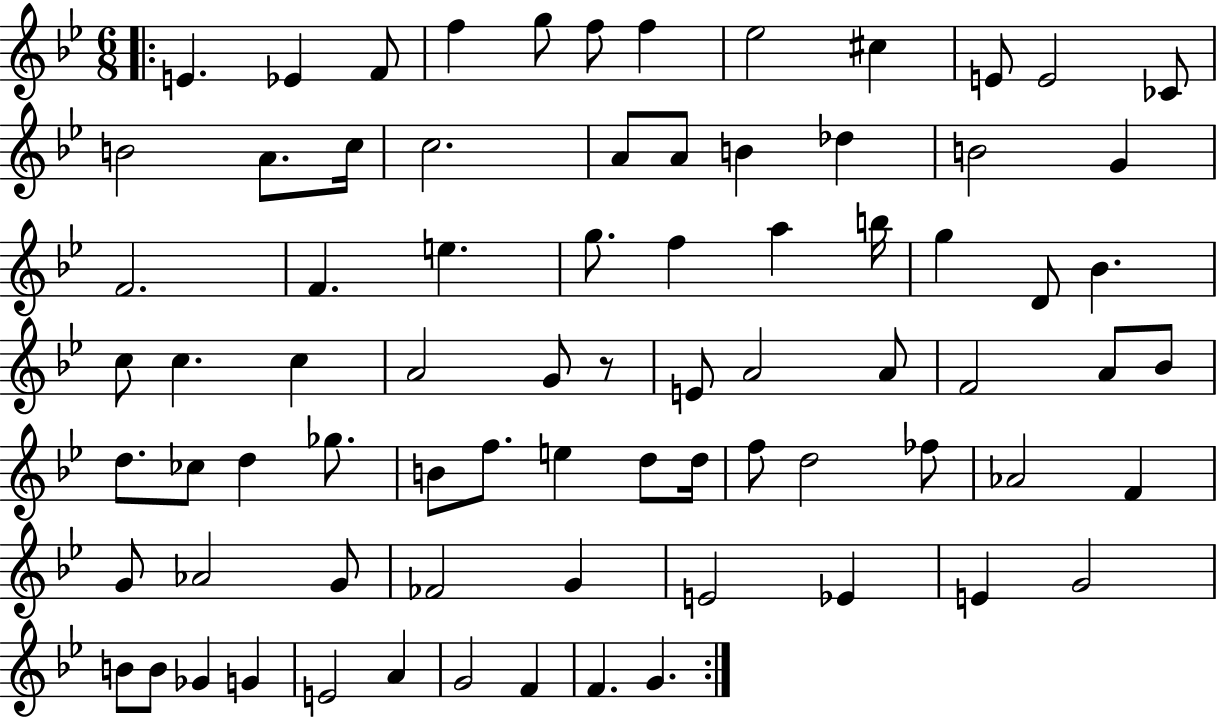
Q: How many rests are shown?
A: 1